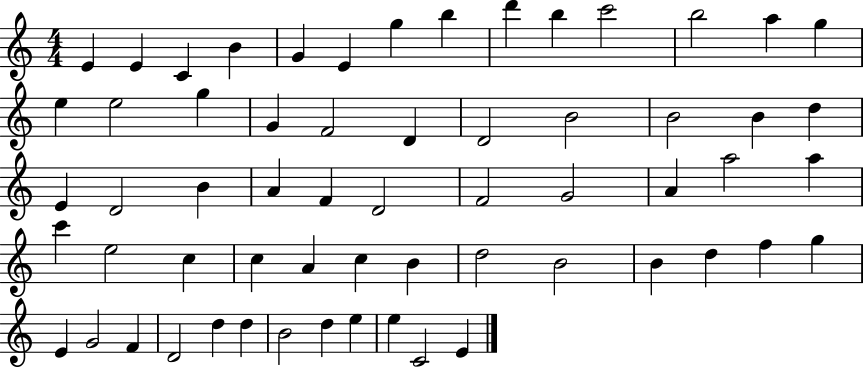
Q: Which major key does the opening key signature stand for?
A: C major